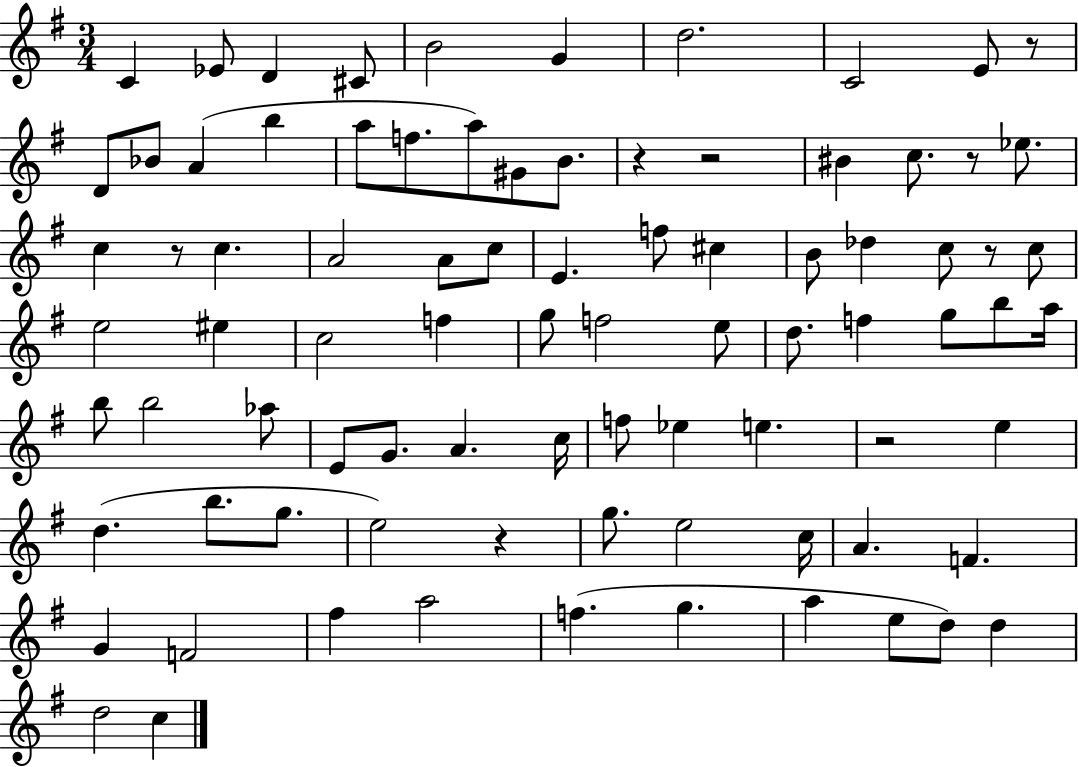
C4/q Eb4/e D4/q C#4/e B4/h G4/q D5/h. C4/h E4/e R/e D4/e Bb4/e A4/q B5/q A5/e F5/e. A5/e G#4/e B4/e. R/q R/h B#4/q C5/e. R/e Eb5/e. C5/q R/e C5/q. A4/h A4/e C5/e E4/q. F5/e C#5/q B4/e Db5/q C5/e R/e C5/e E5/h E#5/q C5/h F5/q G5/e F5/h E5/e D5/e. F5/q G5/e B5/e A5/s B5/e B5/h Ab5/e E4/e G4/e. A4/q. C5/s F5/e Eb5/q E5/q. R/h E5/q D5/q. B5/e. G5/e. E5/h R/q G5/e. E5/h C5/s A4/q. F4/q. G4/q F4/h F#5/q A5/h F5/q. G5/q. A5/q E5/e D5/e D5/q D5/h C5/q